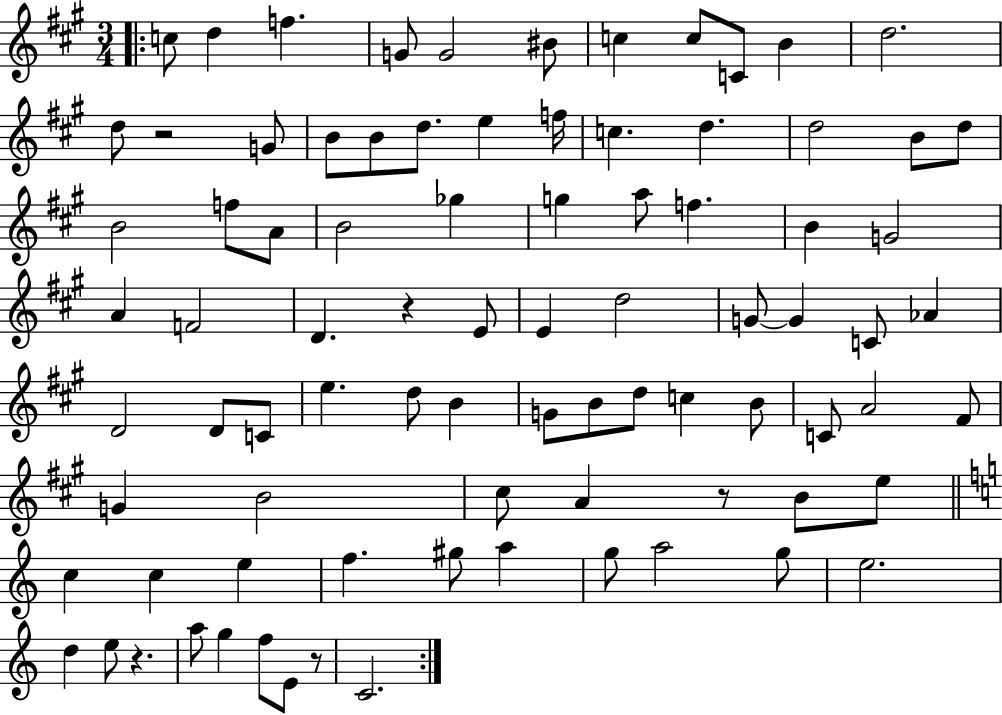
{
  \clef treble
  \numericTimeSignature
  \time 3/4
  \key a \major
  \repeat volta 2 { \bar ".|:" c''8 d''4 f''4. | g'8 g'2 bis'8 | c''4 c''8 c'8 b'4 | d''2. | \break d''8 r2 g'8 | b'8 b'8 d''8. e''4 f''16 | c''4. d''4. | d''2 b'8 d''8 | \break b'2 f''8 a'8 | b'2 ges''4 | g''4 a''8 f''4. | b'4 g'2 | \break a'4 f'2 | d'4. r4 e'8 | e'4 d''2 | g'8~ g'4 c'8 aes'4 | \break d'2 d'8 c'8 | e''4. d''8 b'4 | g'8 b'8 d''8 c''4 b'8 | c'8 a'2 fis'8 | \break g'4 b'2 | cis''8 a'4 r8 b'8 e''8 | \bar "||" \break \key c \major c''4 c''4 e''4 | f''4. gis''8 a''4 | g''8 a''2 g''8 | e''2. | \break d''4 e''8 r4. | a''8 g''4 f''8 e'8 r8 | c'2. | }
}